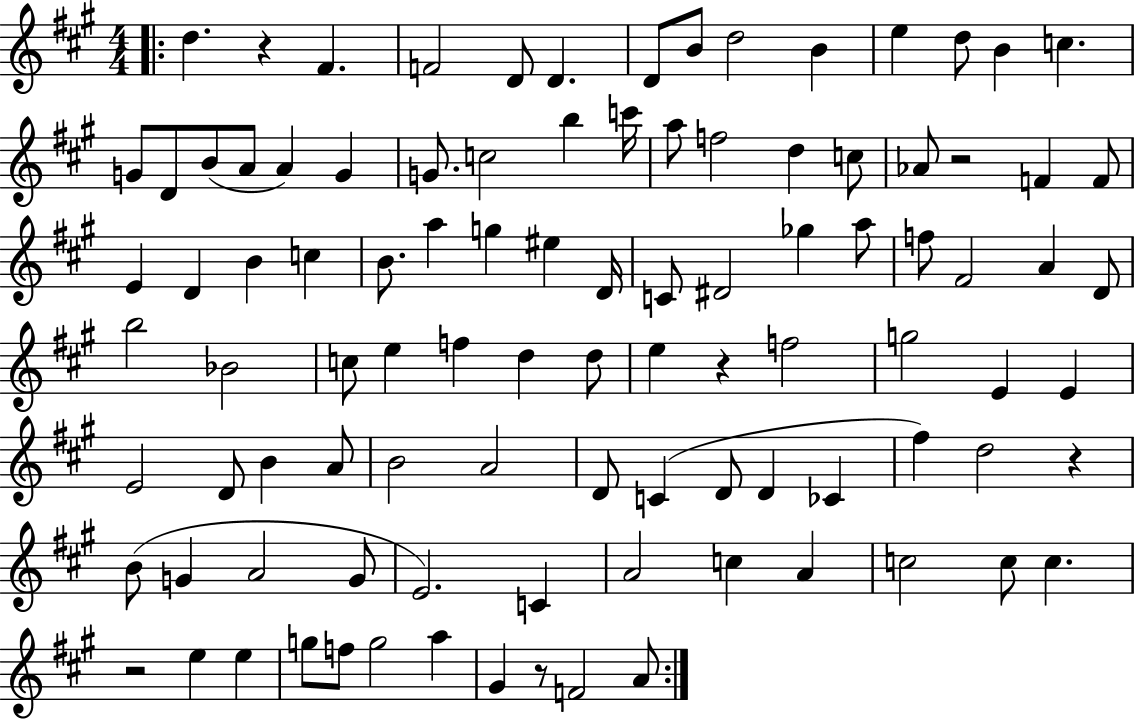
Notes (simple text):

D5/q. R/q F#4/q. F4/h D4/e D4/q. D4/e B4/e D5/h B4/q E5/q D5/e B4/q C5/q. G4/e D4/e B4/e A4/e A4/q G4/q G4/e. C5/h B5/q C6/s A5/e F5/h D5/q C5/e Ab4/e R/h F4/q F4/e E4/q D4/q B4/q C5/q B4/e. A5/q G5/q E#5/q D4/s C4/e D#4/h Gb5/q A5/e F5/e F#4/h A4/q D4/e B5/h Bb4/h C5/e E5/q F5/q D5/q D5/e E5/q R/q F5/h G5/h E4/q E4/q E4/h D4/e B4/q A4/e B4/h A4/h D4/e C4/q D4/e D4/q Cb4/q F#5/q D5/h R/q B4/e G4/q A4/h G4/e E4/h. C4/q A4/h C5/q A4/q C5/h C5/e C5/q. R/h E5/q E5/q G5/e F5/e G5/h A5/q G#4/q R/e F4/h A4/e